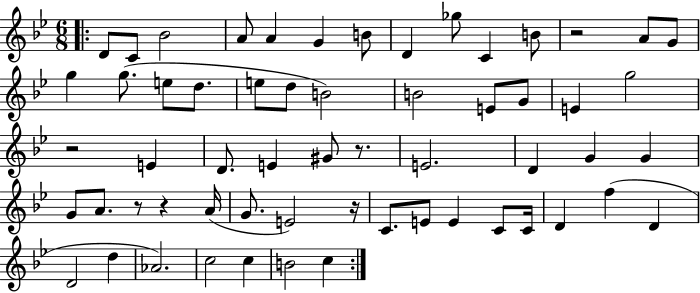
X:1
T:
M:6/8
L:1/8
K:Bb
|: D C B4 | A A2 G2 =B | D2 _g C2 =B | z4 A G |
g2 (g3/2 =e d3/2 | =e d =B4) | =B4 =E G | =E2 g4 |
z4 =E2 | D3/2 =E2 ^G z3/2 | =E6 | D2 G2 G2 |
G A3/2 z z2 (A/2 | G3/2 =E4) z/2 | C3/2 =E =E2 C C/2 | D2 (f2 D2 |
D4 d2 | _A6) | c4 c2 | =B4 c2 :|